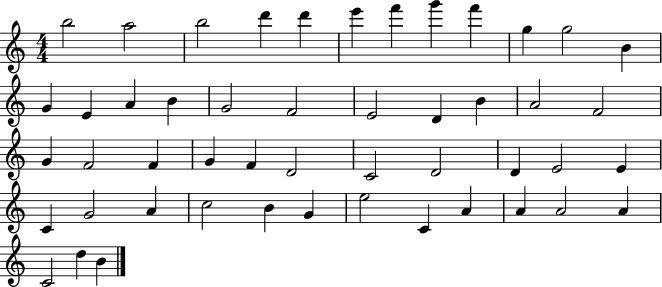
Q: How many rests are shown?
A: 0